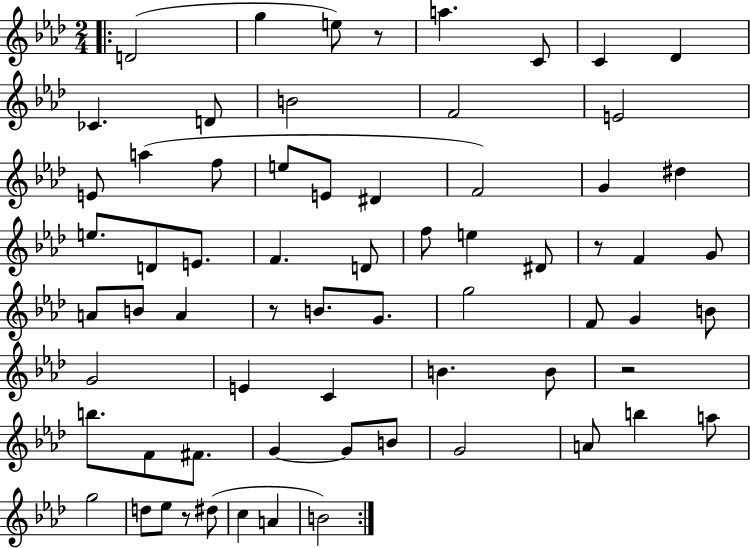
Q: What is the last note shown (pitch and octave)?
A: B4